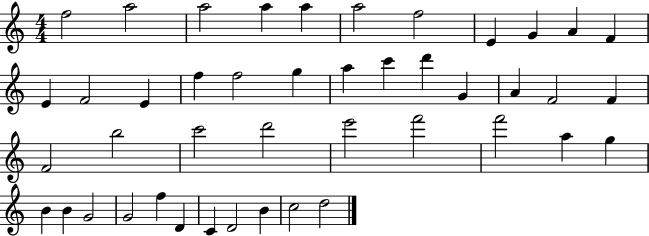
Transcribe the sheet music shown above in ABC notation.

X:1
T:
M:4/4
L:1/8
K:C
f4 a4 | a4 a2 a2 | a4 f4 | E2 G2 A2 F2 |
E2 F4 E2 | f2 f4 g2 | a2 c'2 d'2 G2 | A2 F4 F2 |
F4 b4 | c'4 d'4 | e'4 f'4 | f'4 a2 g2 |
B2 B2 G4 | G4 f2 D2 | C2 D4 B2 | c4 d4 |]